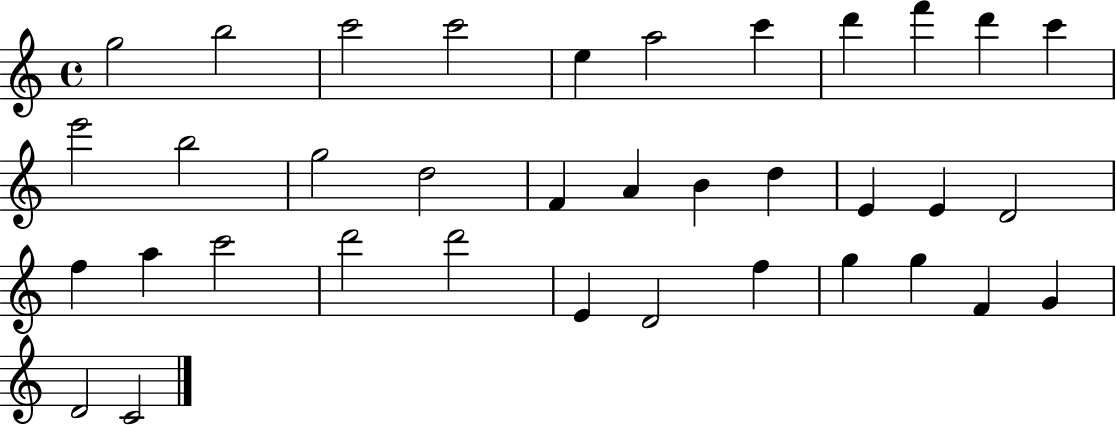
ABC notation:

X:1
T:
M:C
L:1/8
K:C
g4 b4 | c'4 c'4 | e2 a4 c'2 | d'2 f'2 d'2 c'2 |
e'4 b4 | g4 d4 | F2 A2 B2 d2 | E2 E2 D4 |
f2 a2 c'4 | d'4 d'4 | E2 D4 f2 | g2 g2 F2 G2 |
D4 C4 |]